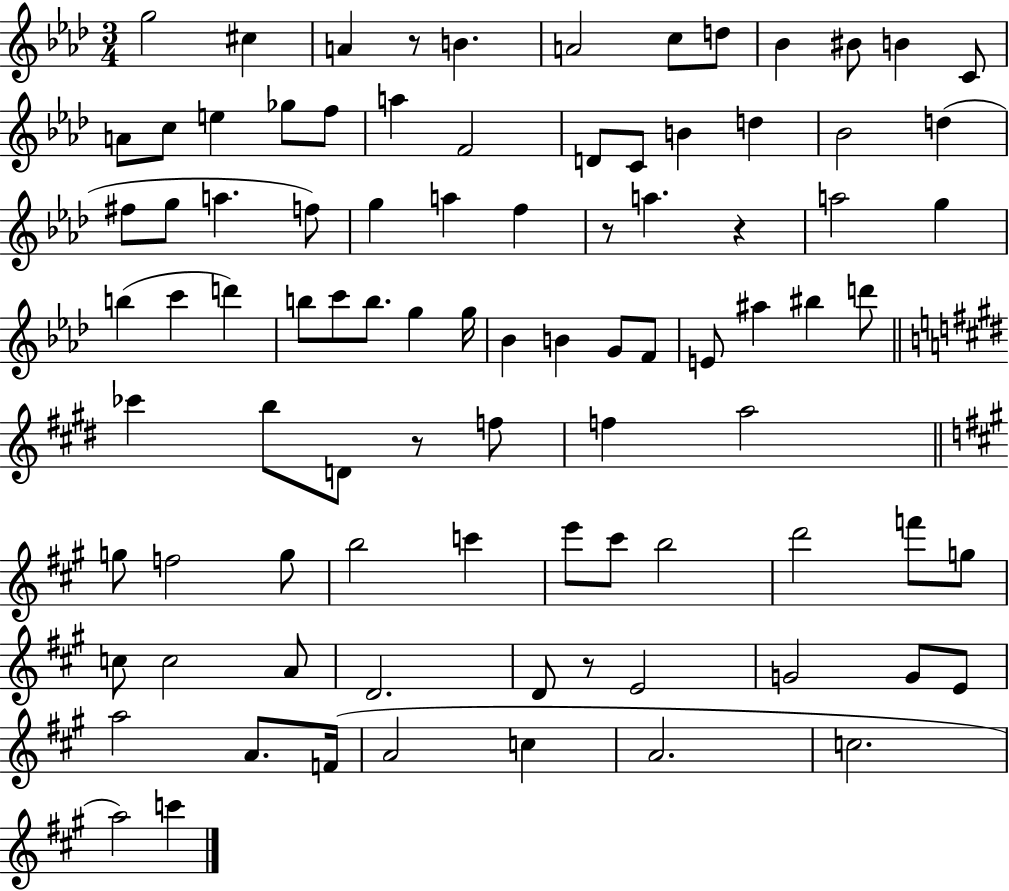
G5/h C#5/q A4/q R/e B4/q. A4/h C5/e D5/e Bb4/q B#4/e B4/q C4/e A4/e C5/e E5/q Gb5/e F5/e A5/q F4/h D4/e C4/e B4/q D5/q Bb4/h D5/q F#5/e G5/e A5/q. F5/e G5/q A5/q F5/q R/e A5/q. R/q A5/h G5/q B5/q C6/q D6/q B5/e C6/e B5/e. G5/q G5/s Bb4/q B4/q G4/e F4/e E4/e A#5/q B#5/q D6/e Cb6/q B5/e D4/e R/e F5/e F5/q A5/h G5/e F5/h G5/e B5/h C6/q E6/e C#6/e B5/h D6/h F6/e G5/e C5/e C5/h A4/e D4/h. D4/e R/e E4/h G4/h G4/e E4/e A5/h A4/e. F4/s A4/h C5/q A4/h. C5/h. A5/h C6/q